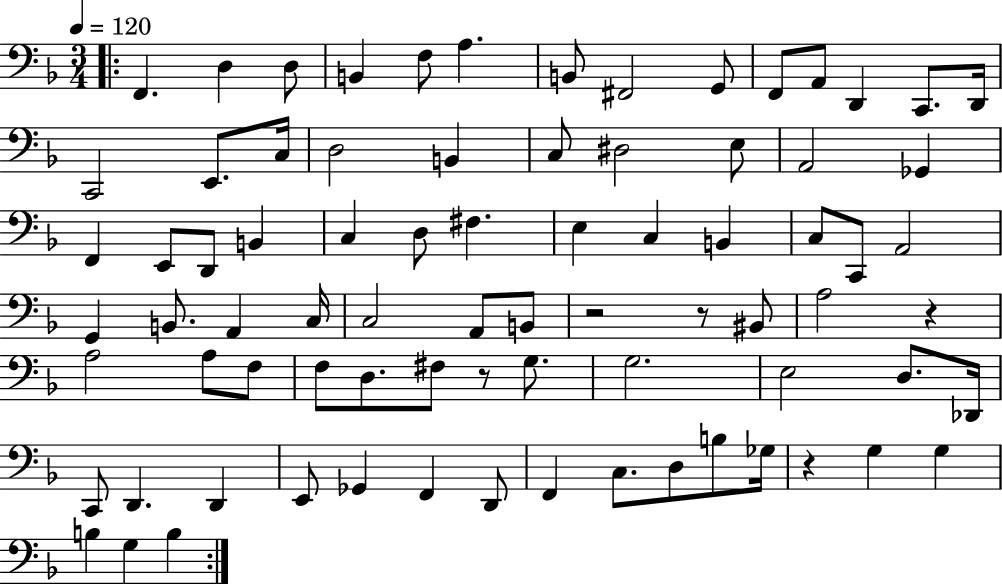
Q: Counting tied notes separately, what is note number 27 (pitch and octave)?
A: D2